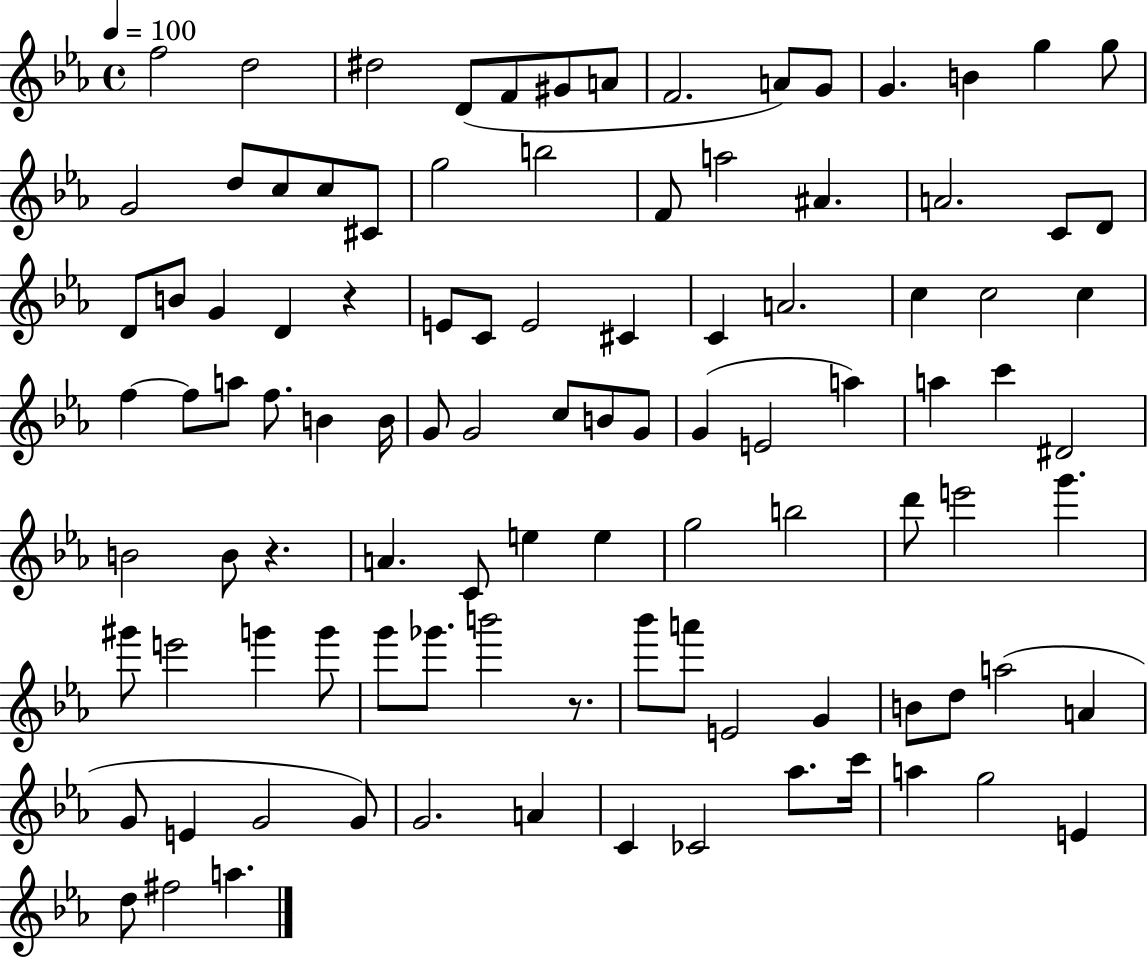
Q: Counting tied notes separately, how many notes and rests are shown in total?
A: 102